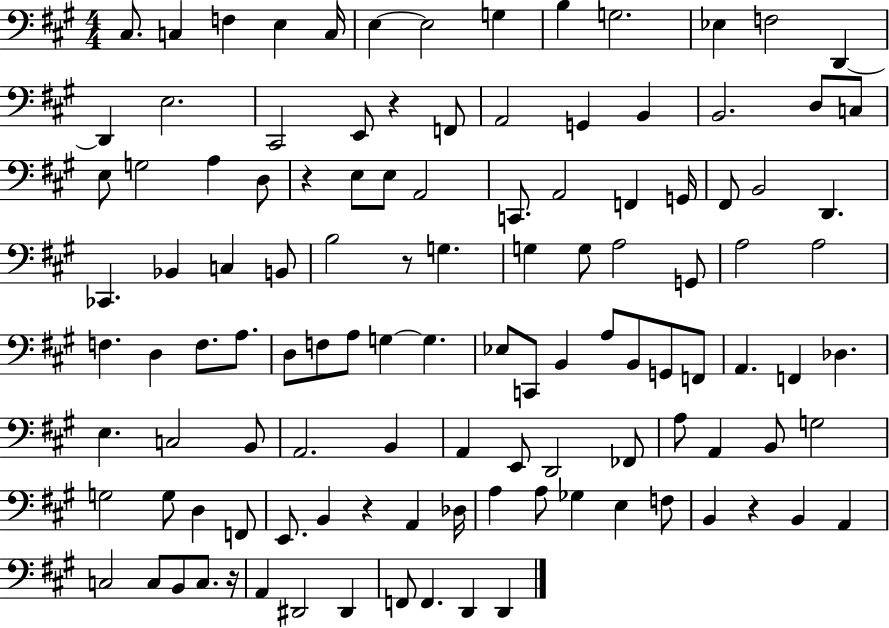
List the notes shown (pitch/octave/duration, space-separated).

C#3/e. C3/q F3/q E3/q C3/s E3/q E3/h G3/q B3/q G3/h. Eb3/q F3/h D2/q D2/q E3/h. C#2/h E2/e R/q F2/e A2/h G2/q B2/q B2/h. D3/e C3/e E3/e G3/h A3/q D3/e R/q E3/e E3/e A2/h C2/e. A2/h F2/q G2/s F#2/e B2/h D2/q. Cb2/q. Bb2/q C3/q B2/e B3/h R/e G3/q. G3/q G3/e A3/h G2/e A3/h A3/h F3/q. D3/q F3/e. A3/e. D3/e F3/e A3/e G3/q G3/q. Eb3/e C2/e B2/q A3/e B2/e G2/e F2/e A2/q. F2/q Db3/q. E3/q. C3/h B2/e A2/h. B2/q A2/q E2/e D2/h Fb2/e A3/e A2/q B2/e G3/h G3/h G3/e D3/q F2/e E2/e. B2/q R/q A2/q Db3/s A3/q A3/e Gb3/q E3/q F3/e B2/q R/q B2/q A2/q C3/h C3/e B2/e C3/e. R/s A2/q D#2/h D#2/q F2/e F2/q. D2/q D2/q